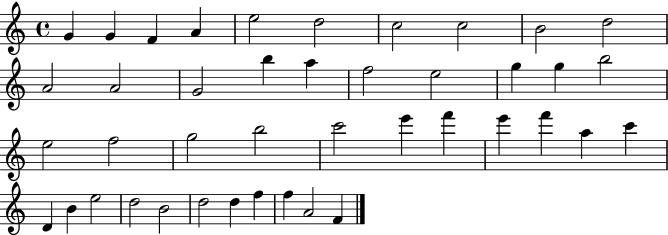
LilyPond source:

{
  \clef treble
  \time 4/4
  \defaultTimeSignature
  \key c \major
  g'4 g'4 f'4 a'4 | e''2 d''2 | c''2 c''2 | b'2 d''2 | \break a'2 a'2 | g'2 b''4 a''4 | f''2 e''2 | g''4 g''4 b''2 | \break e''2 f''2 | g''2 b''2 | c'''2 e'''4 f'''4 | e'''4 f'''4 a''4 c'''4 | \break d'4 b'4 e''2 | d''2 b'2 | d''2 d''4 f''4 | f''4 a'2 f'4 | \break \bar "|."
}